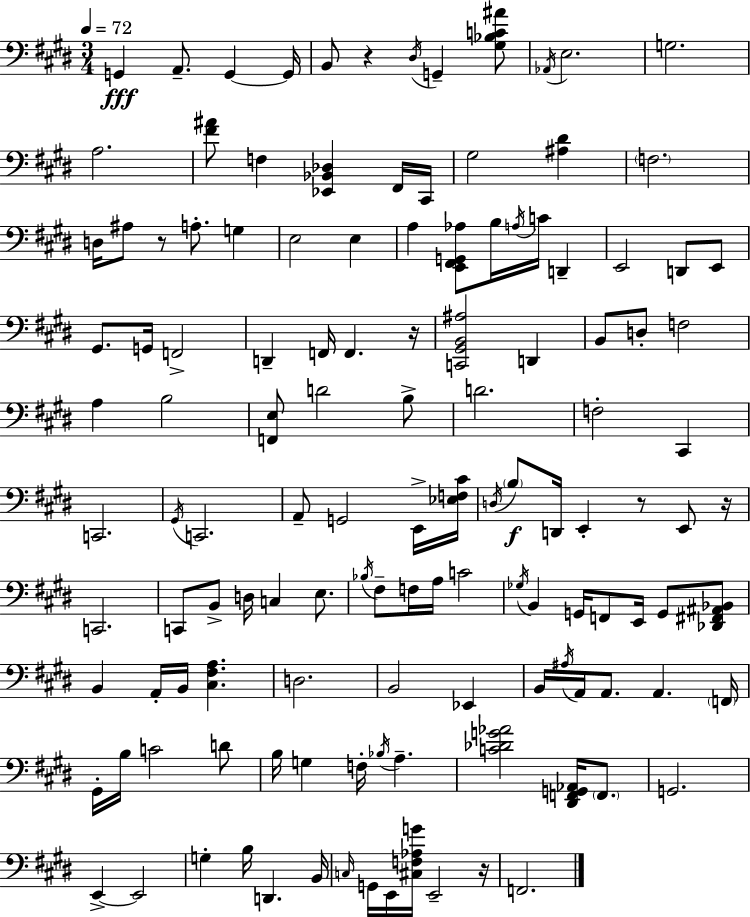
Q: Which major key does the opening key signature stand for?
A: E major